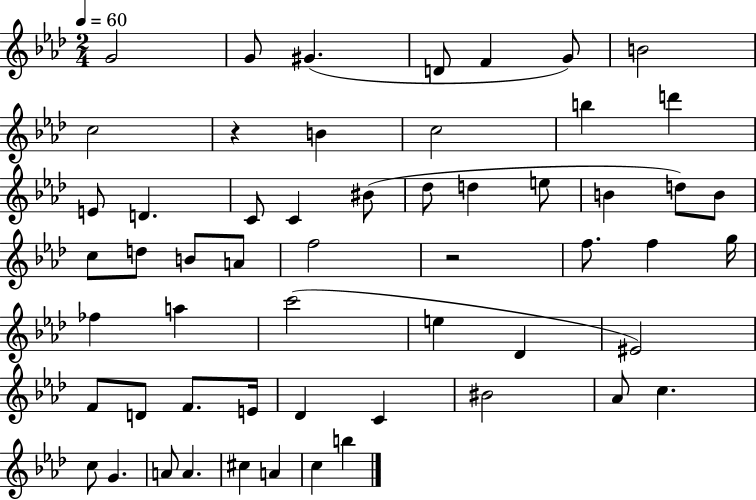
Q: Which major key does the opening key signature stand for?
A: Ab major